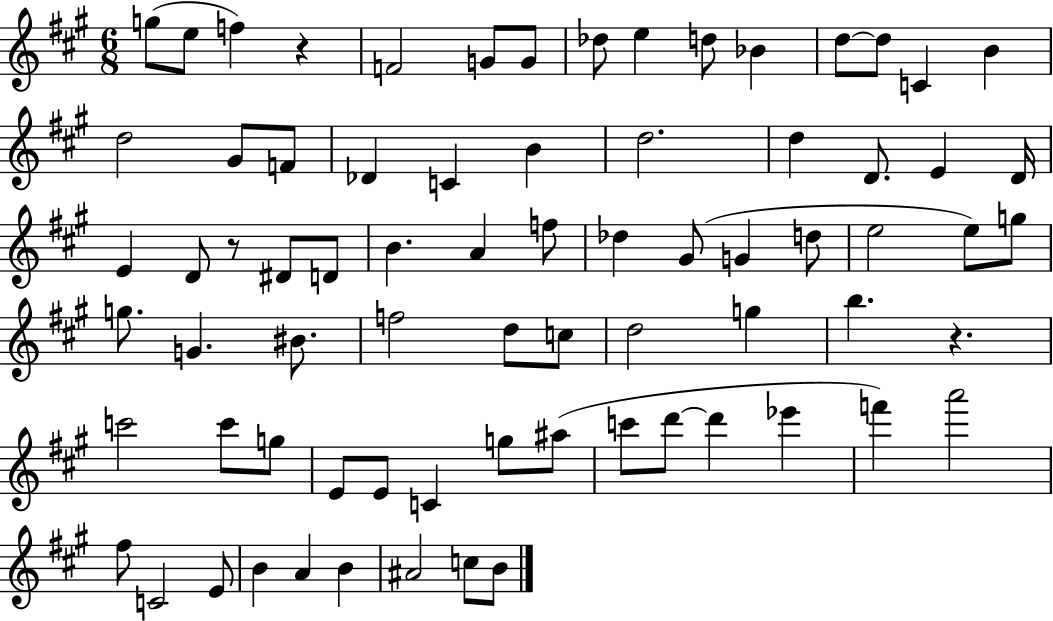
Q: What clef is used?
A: treble